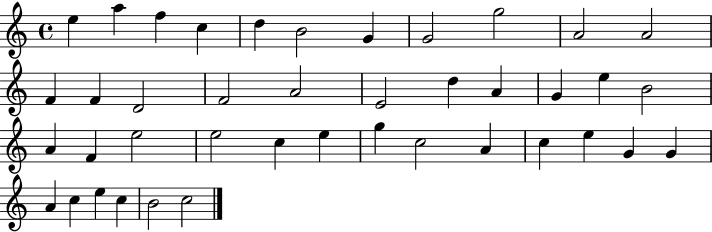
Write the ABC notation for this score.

X:1
T:
M:C
L:1/8
K:C
e2 a2 f2 c2 | d2 B4 G2 | G4 g4 | A4 A4 |
F2 F2 D4 | F4 A4 | E4 d2 A2 | G2 e2 B4 |
A2 F2 e4 | e4 c2 e2 | g2 c4 A2 | c2 e2 G2 G2 |
A2 c2 e2 c2 | B4 c4 |]